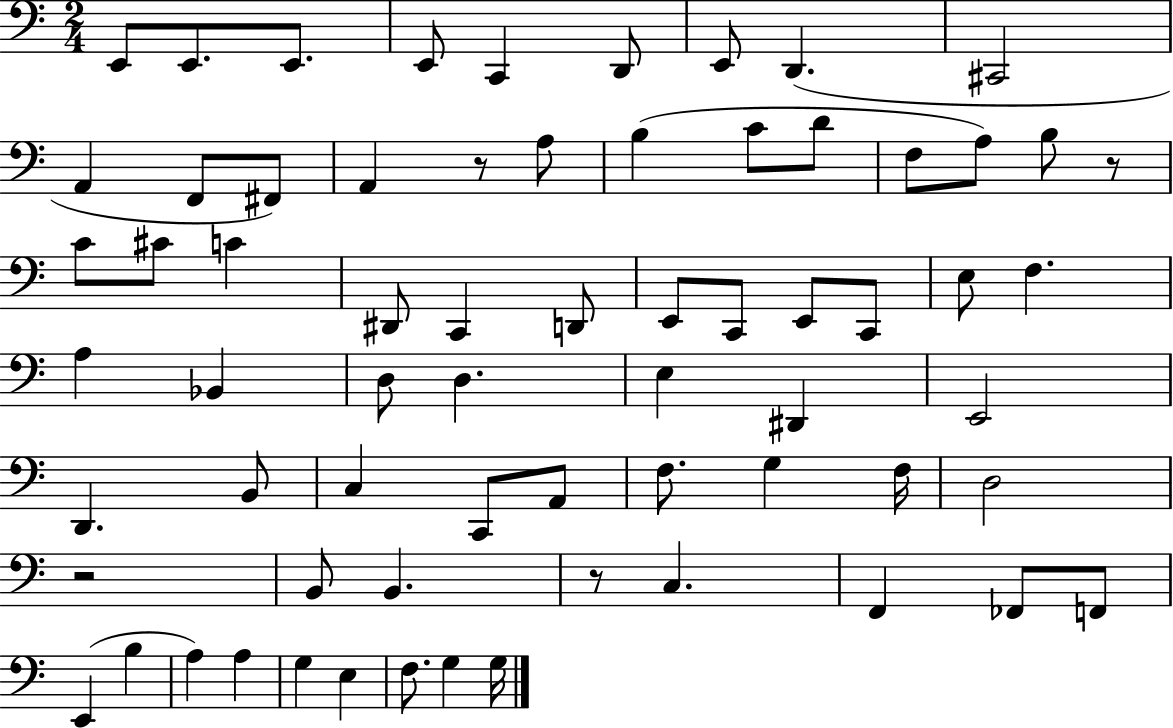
E2/e E2/e. E2/e. E2/e C2/q D2/e E2/e D2/q. C#2/h A2/q F2/e F#2/e A2/q R/e A3/e B3/q C4/e D4/e F3/e A3/e B3/e R/e C4/e C#4/e C4/q D#2/e C2/q D2/e E2/e C2/e E2/e C2/e E3/e F3/q. A3/q Bb2/q D3/e D3/q. E3/q D#2/q E2/h D2/q. B2/e C3/q C2/e A2/e F3/e. G3/q F3/s D3/h R/h B2/e B2/q. R/e C3/q. F2/q Fb2/e F2/e E2/q B3/q A3/q A3/q G3/q E3/q F3/e. G3/q G3/s